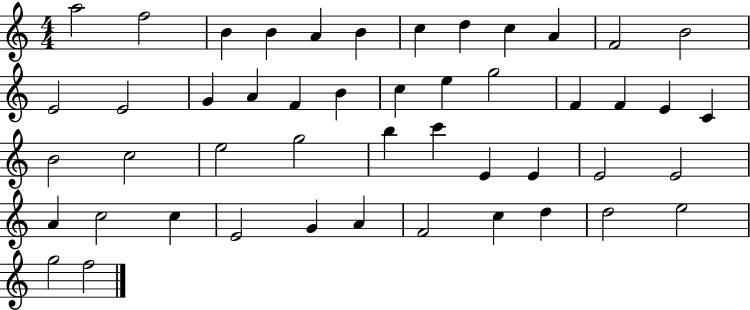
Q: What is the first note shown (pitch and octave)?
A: A5